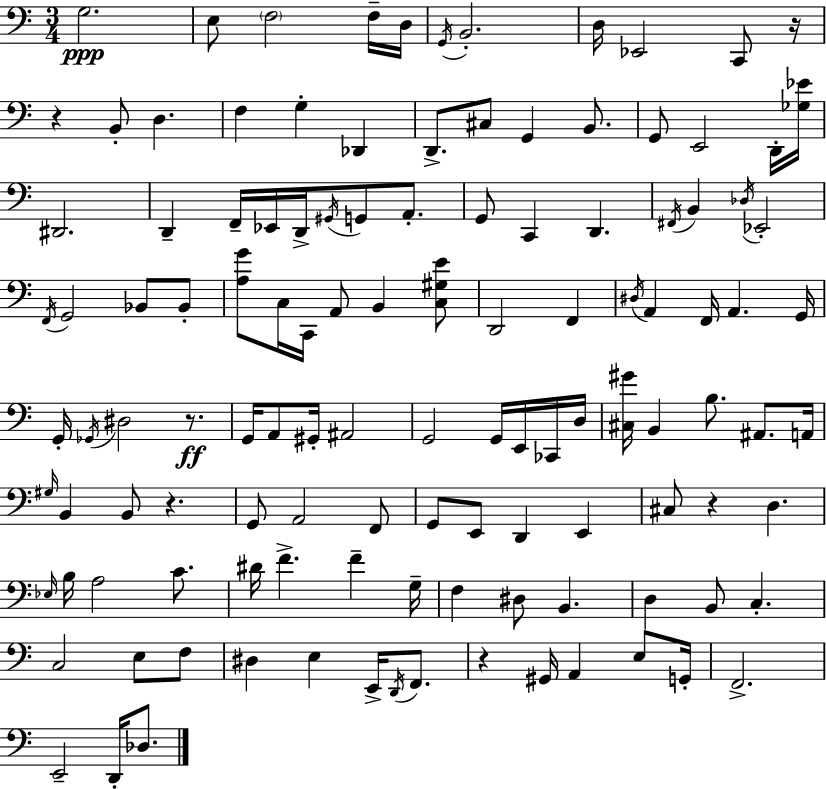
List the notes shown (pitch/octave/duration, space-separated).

G3/h. E3/e F3/h F3/s D3/s {G2/s} B2/h. D3/s Eb2/h C2/e R/s R/q B2/e D3/q. F3/q G3/q Db2/q D2/e. C#3/e G2/q B2/e. G2/e E2/h D2/s [Gb3,Eb4]/s D#2/h. D2/q F2/s Eb2/s D2/s {G#2/s} G2/e A2/e. G2/e C2/q D2/q. {F#2/s} B2/q {Db3/s} Eb2/h {F2/s} G2/h Bb2/e Bb2/e [A3,G4]/e C3/s C2/s A2/e B2/q [C3,G#3,E4]/e D2/h F2/q {D#3/s} A2/q F2/s A2/q. G2/s G2/s {Gb2/s} D#3/h R/e. G2/s A2/e G#2/s A#2/h G2/h G2/s E2/s Cb2/s D3/s [C#3,G#4]/s B2/q B3/e. A#2/e. A2/s {G#3/s} B2/q B2/e R/q. G2/e A2/h F2/e G2/e E2/e D2/q E2/q C#3/e R/q D3/q. {Eb3/s} B3/s A3/h C4/e. D#4/s F4/q. F4/q G3/s F3/q D#3/e B2/q. D3/q B2/e C3/q. C3/h E3/e F3/e D#3/q E3/q E2/s {D2/s} F2/e. R/q G#2/s A2/q E3/e G2/s F2/h. E2/h D2/s Db3/e.